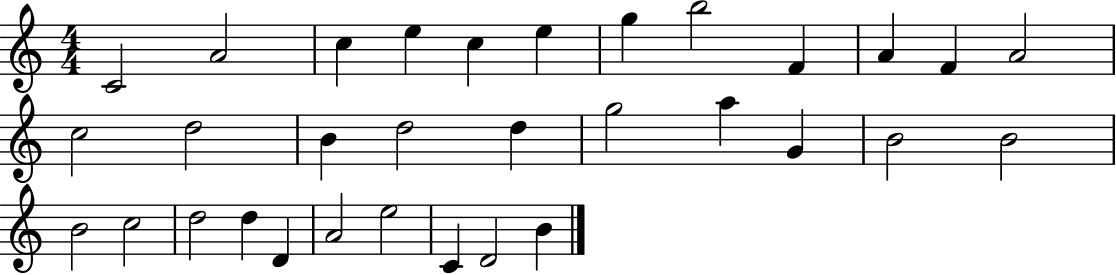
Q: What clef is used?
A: treble